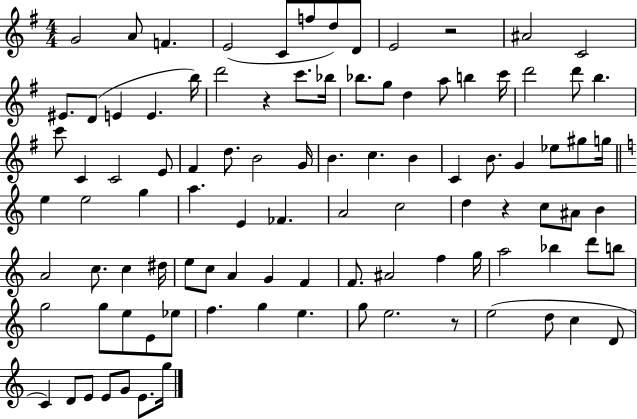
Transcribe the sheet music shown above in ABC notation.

X:1
T:
M:4/4
L:1/8
K:G
G4 A =F3 | (E4 C =f d) D | E4 z4 | ^A4 C4 |
^E3/2 (D =E2 =E3 b/2) | d'4 z2 c'3/2 _b/2 | _b3/2 g d2 a =b2 c'/2 | d'4 d' b3 |
c' C2 C4 E | F2 d3/2 B4 G/2 | B3 c3 B2 | C2 B3/2 G2 _e ^g =g/2 ||
K:Am
e2 e4 g2 | a3 E2 _F3 | A4 c4 | d2 z2 c ^A B2 |
A4 c3/2 c2 ^d/2 | e c A2 G2 F2 | F3/2 ^A4 f2 g/2 | a4 _b2 d' =b |
g4 g e E _e | f3 g2 e3 | g e6 z | (e4 d c2 D |
C2) D E E G E3/2 g/2 |]